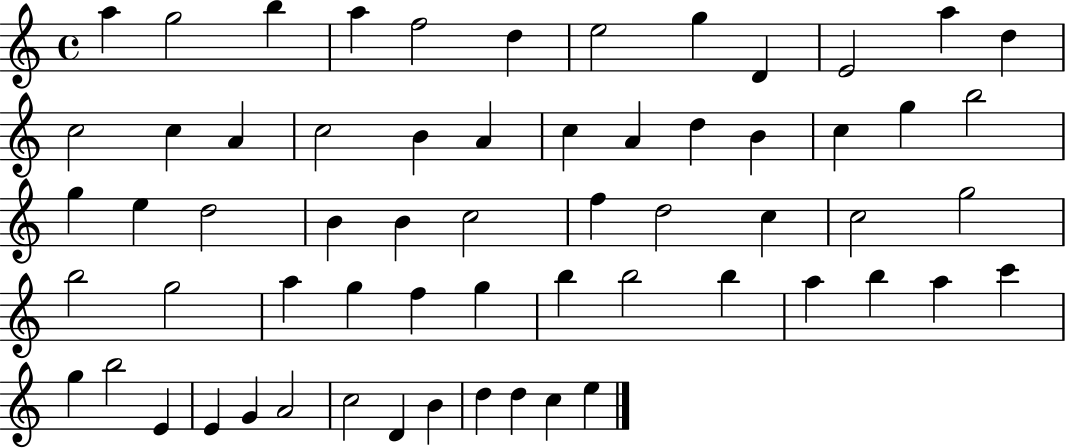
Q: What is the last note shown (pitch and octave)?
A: E5